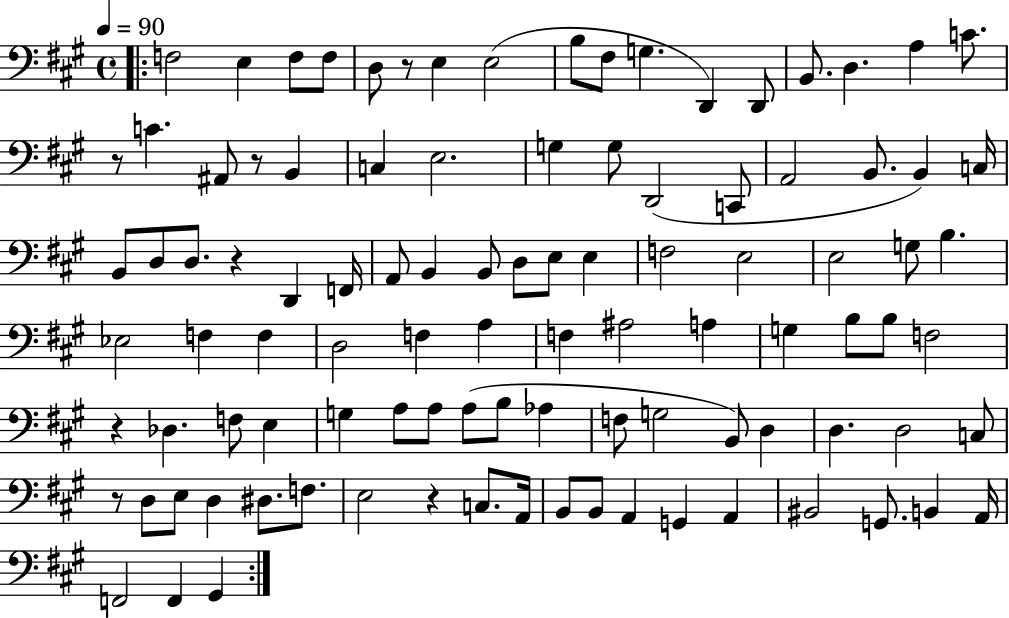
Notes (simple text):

F3/h E3/q F3/e F3/e D3/e R/e E3/q E3/h B3/e F#3/e G3/q. D2/q D2/e B2/e. D3/q. A3/q C4/e. R/e C4/q. A#2/e R/e B2/q C3/q E3/h. G3/q G3/e D2/h C2/e A2/h B2/e. B2/q C3/s B2/e D3/e D3/e. R/q D2/q F2/s A2/e B2/q B2/e D3/e E3/e E3/q F3/h E3/h E3/h G3/e B3/q. Eb3/h F3/q F3/q D3/h F3/q A3/q F3/q A#3/h A3/q G3/q B3/e B3/e F3/h R/q Db3/q. F3/e E3/q G3/q A3/e A3/e A3/e B3/e Ab3/q F3/e G3/h B2/e D3/q D3/q. D3/h C3/e R/e D3/e E3/e D3/q D#3/e. F3/e. E3/h R/q C3/e. A2/s B2/e B2/e A2/q G2/q A2/q B#2/h G2/e. B2/q A2/s F2/h F2/q G#2/q